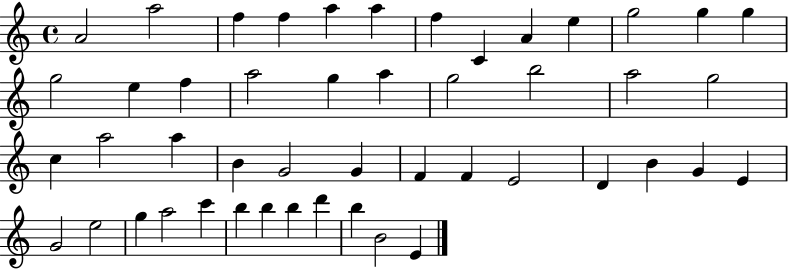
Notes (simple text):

A4/h A5/h F5/q F5/q A5/q A5/q F5/q C4/q A4/q E5/q G5/h G5/q G5/q G5/h E5/q F5/q A5/h G5/q A5/q G5/h B5/h A5/h G5/h C5/q A5/h A5/q B4/q G4/h G4/q F4/q F4/q E4/h D4/q B4/q G4/q E4/q G4/h E5/h G5/q A5/h C6/q B5/q B5/q B5/q D6/q B5/q B4/h E4/q